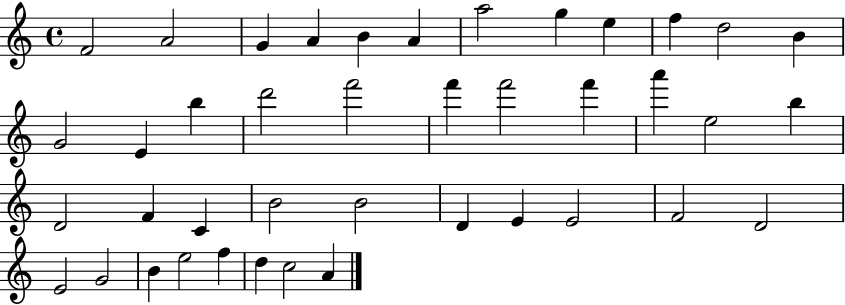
X:1
T:
M:C
L:1/8
K:C
F4 A4 | G2 A2 B2 A2 | a4 g2 e2 | f2 d4 B2 |
G4 E2 b2 | d'4 f'4 | f'2 f'4 f'2 | a'2 e4 b2 |
D4 F2 C2 | B4 B4 | D2 E2 E4 | F4 D4 |
E4 G4 | B2 e4 f2 | d2 c4 A2 |]